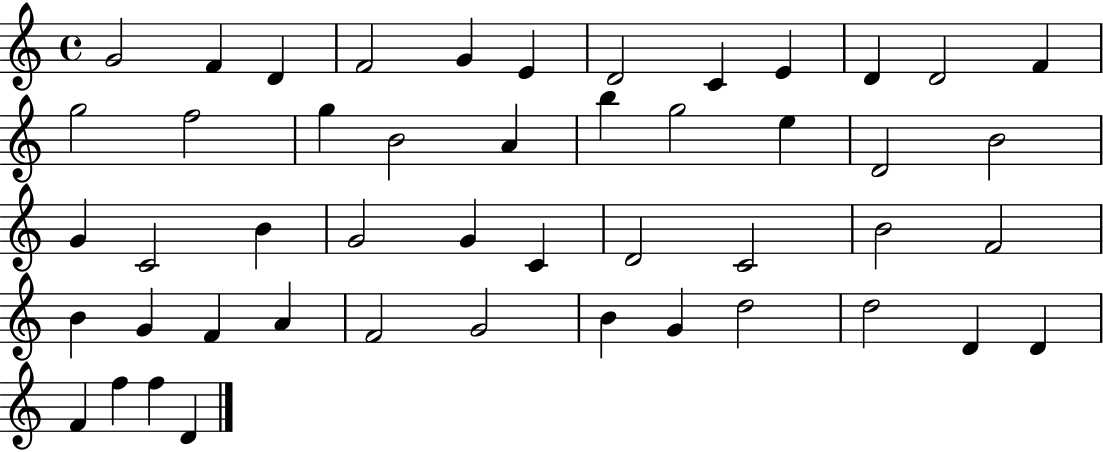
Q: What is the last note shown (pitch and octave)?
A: D4